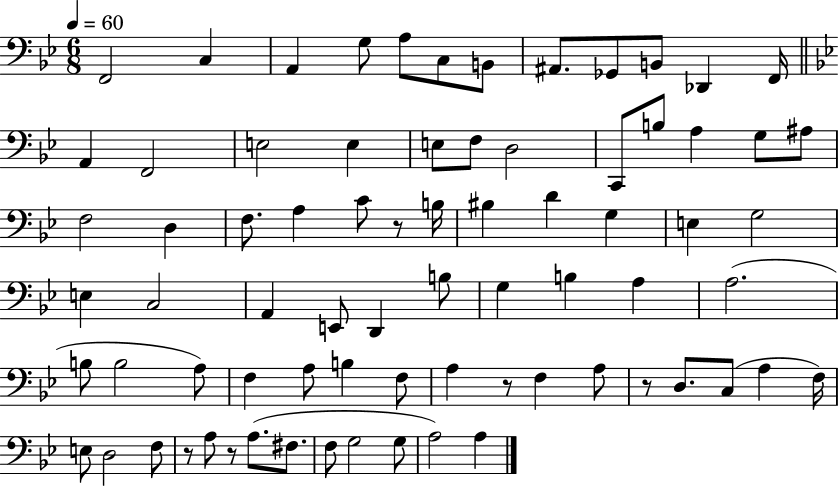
F2/h C3/q A2/q G3/e A3/e C3/e B2/e A#2/e. Gb2/e B2/e Db2/q F2/s A2/q F2/h E3/h E3/q E3/e F3/e D3/h C2/e B3/e A3/q G3/e A#3/e F3/h D3/q F3/e. A3/q C4/e R/e B3/s B#3/q D4/q G3/q E3/q G3/h E3/q C3/h A2/q E2/e D2/q B3/e G3/q B3/q A3/q A3/h. B3/e B3/h A3/e F3/q A3/e B3/q F3/e A3/q R/e F3/q A3/e R/e D3/e. C3/e A3/q F3/s E3/e D3/h F3/e R/e A3/e R/e A3/e. F#3/e. F3/e G3/h G3/e A3/h A3/q